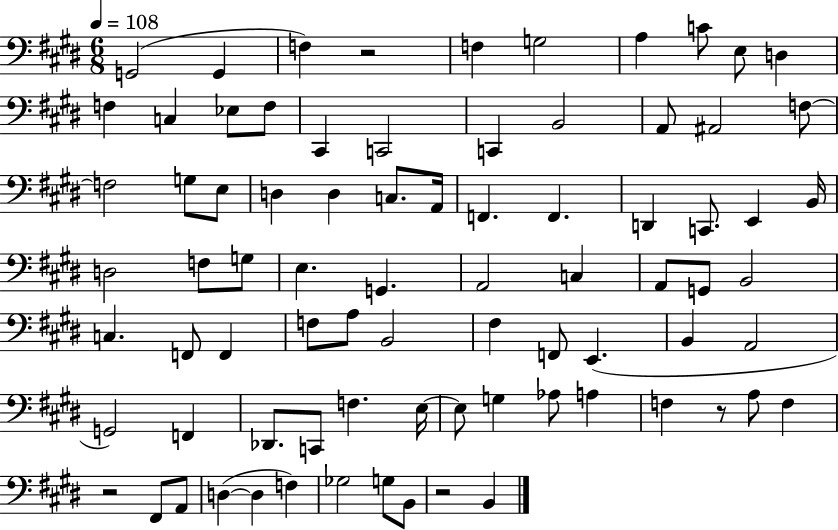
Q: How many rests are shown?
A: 4